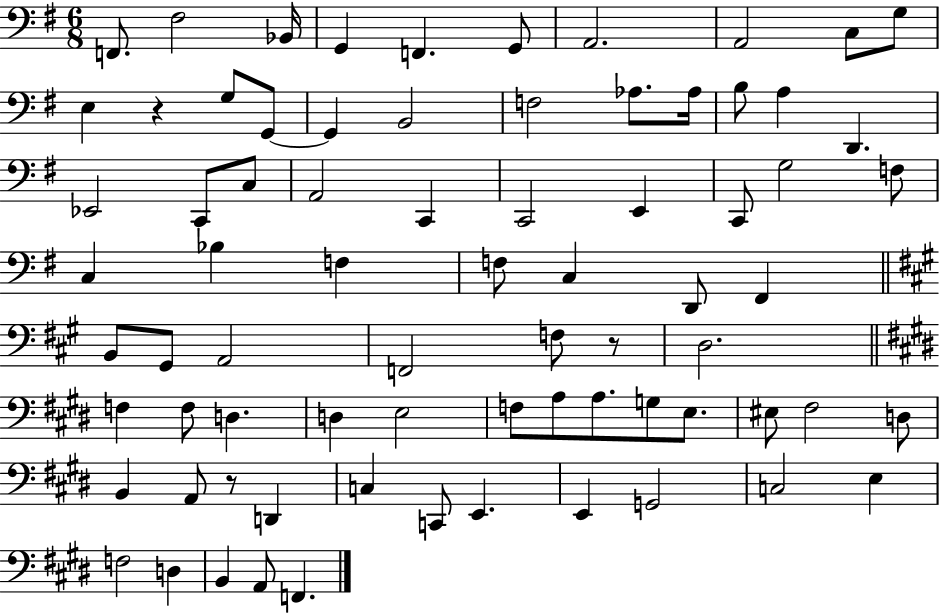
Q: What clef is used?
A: bass